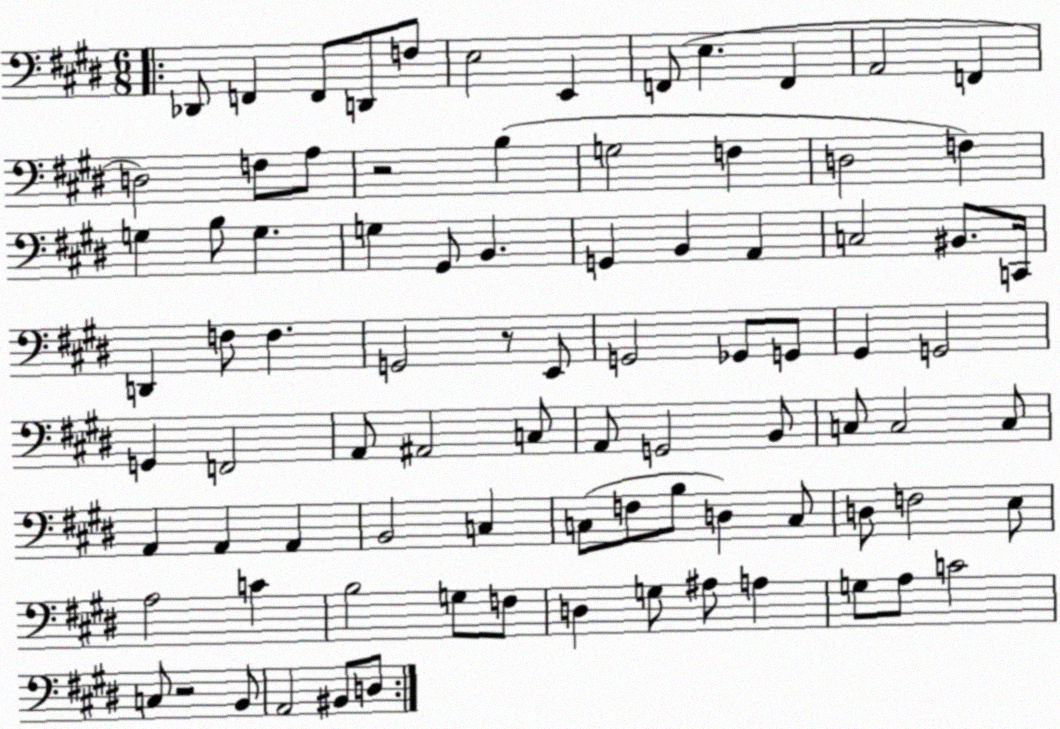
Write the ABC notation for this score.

X:1
T:
M:6/8
L:1/8
K:E clef=bass
|: _D,, =F,,2 =F,, =D,, =F, | E,4 E,,2 | (=F,, E,3 =F,,2 | A,,4 =F,,2 |
=D,4) =F, A, | z4 (B,2 | =G,4 =F,2 | =D,4 =F,2) |
=G,2 B, =G,3 | =G,2 ^G,, B,,3 | =G,,2 B,,2 A,,2 | =C,4 ^B,,3/2 =C,,/2 |
=D,,2 =F, =F,3 | =G,,4 z E,, | =G,,4 _G,, =G,, | G,,2 =G,,4 |
=G,,2 =F,,4 | A,, ^A,,4 =C, | A,, =G,,4 B,, | =C, =C,4 =C, |
A,,2 A,,2 A,,2 | B,,4 =C,2 | (=C, =F, B, =D,2) =C, | =D, =F,4 E, |
A,4 =C2 | B,4 =G, =F, | =D,2 =G, ^A, =A,2 | =G, A, =C4 |
=C, z4 B,, | A,,4 ^B,, =D, :|